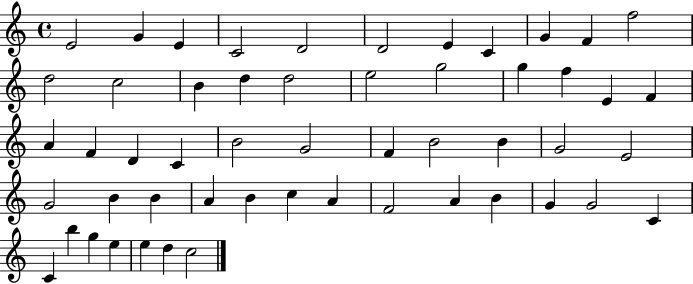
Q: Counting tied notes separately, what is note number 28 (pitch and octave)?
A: G4